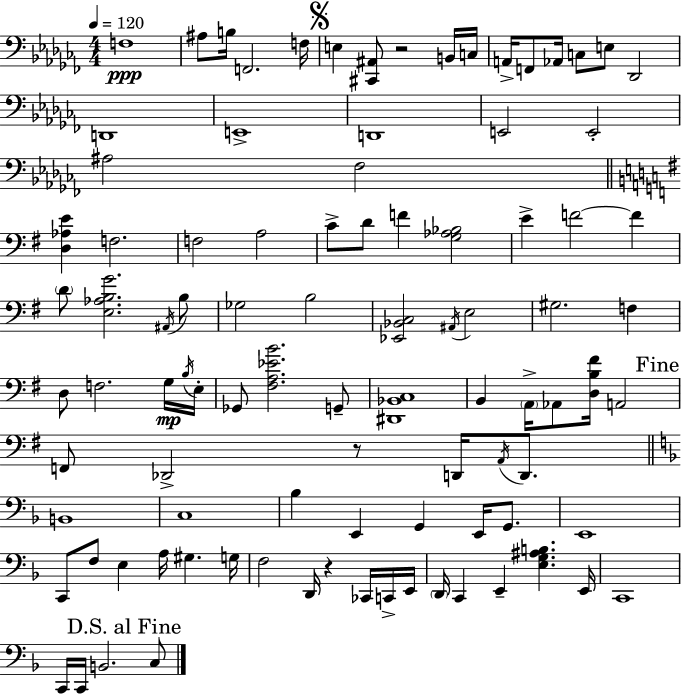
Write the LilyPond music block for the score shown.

{
  \clef bass
  \numericTimeSignature
  \time 4/4
  \key aes \minor
  \tempo 4 = 120
  f1\ppp | ais8 b16 f,2. f16 | \mark \markup { \musicglyph "scripts.segno" } e4 <cis, ais,>8 r2 b,16 c16 | a,16-> f,8 aes,16 c8 e8 des,2 | \break d,1 | e,1-> | d,1 | e,2 e,2-. | \break ais2 fes2 | \bar "||" \break \key g \major <d aes e'>4 f2. | f2 a2 | c'8-> d'8 f'4 <g aes bes>2 | e'4-> f'2~ f'4 | \break \parenthesize d'8 <e aes b g'>2. \acciaccatura { ais,16 } b8 | ges2 b2 | <ees, bes, c>2 \acciaccatura { ais,16 } e2 | gis2. f4 | \break d8 f2. g16\mp \acciaccatura { b16 } e16-. | ges,8 <fis a ees' b'>2. g,8-- | <dis, bes, c>1 | b,4 \parenthesize a,16-> aes,8 <d b fis'>16 a,2 | \break \once \override Score.RehearsalMark.break-visibility = #begin-of-line-invisible \once \override Score.RehearsalMark.self-alignment-X = #RIGHT \mark "Fine" f,8 des,2-> r8 d,16 \acciaccatura { a,16 } d,8. | \bar "||" \break \key f \major b,1 | c1 | bes4 e,4 g,4 e,16 g,8. | e,1 | \break c,8 f8 e4 a16 gis4. g16 | f2 d,16 r4 ces,16 c,16-> e,16 | \parenthesize d,16 c,4 e,4-- <e g ais b>4. e,16 | c,1 | \break c,16 c,16 b,2. c8 | \once \override Score.RehearsalMark.break-visibility = #begin-of-line-invisible \once \override Score.RehearsalMark.self-alignment-X = #RIGHT \mark "D.S. al Fine" \bar "|."
}